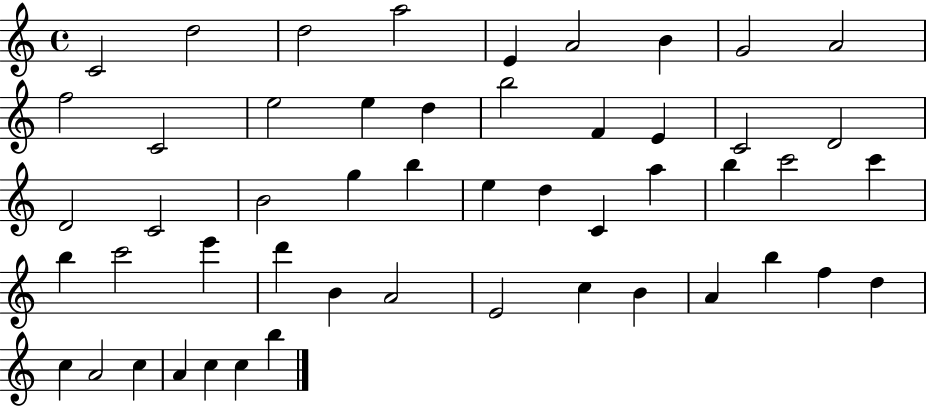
{
  \clef treble
  \time 4/4
  \defaultTimeSignature
  \key c \major
  c'2 d''2 | d''2 a''2 | e'4 a'2 b'4 | g'2 a'2 | \break f''2 c'2 | e''2 e''4 d''4 | b''2 f'4 e'4 | c'2 d'2 | \break d'2 c'2 | b'2 g''4 b''4 | e''4 d''4 c'4 a''4 | b''4 c'''2 c'''4 | \break b''4 c'''2 e'''4 | d'''4 b'4 a'2 | e'2 c''4 b'4 | a'4 b''4 f''4 d''4 | \break c''4 a'2 c''4 | a'4 c''4 c''4 b''4 | \bar "|."
}